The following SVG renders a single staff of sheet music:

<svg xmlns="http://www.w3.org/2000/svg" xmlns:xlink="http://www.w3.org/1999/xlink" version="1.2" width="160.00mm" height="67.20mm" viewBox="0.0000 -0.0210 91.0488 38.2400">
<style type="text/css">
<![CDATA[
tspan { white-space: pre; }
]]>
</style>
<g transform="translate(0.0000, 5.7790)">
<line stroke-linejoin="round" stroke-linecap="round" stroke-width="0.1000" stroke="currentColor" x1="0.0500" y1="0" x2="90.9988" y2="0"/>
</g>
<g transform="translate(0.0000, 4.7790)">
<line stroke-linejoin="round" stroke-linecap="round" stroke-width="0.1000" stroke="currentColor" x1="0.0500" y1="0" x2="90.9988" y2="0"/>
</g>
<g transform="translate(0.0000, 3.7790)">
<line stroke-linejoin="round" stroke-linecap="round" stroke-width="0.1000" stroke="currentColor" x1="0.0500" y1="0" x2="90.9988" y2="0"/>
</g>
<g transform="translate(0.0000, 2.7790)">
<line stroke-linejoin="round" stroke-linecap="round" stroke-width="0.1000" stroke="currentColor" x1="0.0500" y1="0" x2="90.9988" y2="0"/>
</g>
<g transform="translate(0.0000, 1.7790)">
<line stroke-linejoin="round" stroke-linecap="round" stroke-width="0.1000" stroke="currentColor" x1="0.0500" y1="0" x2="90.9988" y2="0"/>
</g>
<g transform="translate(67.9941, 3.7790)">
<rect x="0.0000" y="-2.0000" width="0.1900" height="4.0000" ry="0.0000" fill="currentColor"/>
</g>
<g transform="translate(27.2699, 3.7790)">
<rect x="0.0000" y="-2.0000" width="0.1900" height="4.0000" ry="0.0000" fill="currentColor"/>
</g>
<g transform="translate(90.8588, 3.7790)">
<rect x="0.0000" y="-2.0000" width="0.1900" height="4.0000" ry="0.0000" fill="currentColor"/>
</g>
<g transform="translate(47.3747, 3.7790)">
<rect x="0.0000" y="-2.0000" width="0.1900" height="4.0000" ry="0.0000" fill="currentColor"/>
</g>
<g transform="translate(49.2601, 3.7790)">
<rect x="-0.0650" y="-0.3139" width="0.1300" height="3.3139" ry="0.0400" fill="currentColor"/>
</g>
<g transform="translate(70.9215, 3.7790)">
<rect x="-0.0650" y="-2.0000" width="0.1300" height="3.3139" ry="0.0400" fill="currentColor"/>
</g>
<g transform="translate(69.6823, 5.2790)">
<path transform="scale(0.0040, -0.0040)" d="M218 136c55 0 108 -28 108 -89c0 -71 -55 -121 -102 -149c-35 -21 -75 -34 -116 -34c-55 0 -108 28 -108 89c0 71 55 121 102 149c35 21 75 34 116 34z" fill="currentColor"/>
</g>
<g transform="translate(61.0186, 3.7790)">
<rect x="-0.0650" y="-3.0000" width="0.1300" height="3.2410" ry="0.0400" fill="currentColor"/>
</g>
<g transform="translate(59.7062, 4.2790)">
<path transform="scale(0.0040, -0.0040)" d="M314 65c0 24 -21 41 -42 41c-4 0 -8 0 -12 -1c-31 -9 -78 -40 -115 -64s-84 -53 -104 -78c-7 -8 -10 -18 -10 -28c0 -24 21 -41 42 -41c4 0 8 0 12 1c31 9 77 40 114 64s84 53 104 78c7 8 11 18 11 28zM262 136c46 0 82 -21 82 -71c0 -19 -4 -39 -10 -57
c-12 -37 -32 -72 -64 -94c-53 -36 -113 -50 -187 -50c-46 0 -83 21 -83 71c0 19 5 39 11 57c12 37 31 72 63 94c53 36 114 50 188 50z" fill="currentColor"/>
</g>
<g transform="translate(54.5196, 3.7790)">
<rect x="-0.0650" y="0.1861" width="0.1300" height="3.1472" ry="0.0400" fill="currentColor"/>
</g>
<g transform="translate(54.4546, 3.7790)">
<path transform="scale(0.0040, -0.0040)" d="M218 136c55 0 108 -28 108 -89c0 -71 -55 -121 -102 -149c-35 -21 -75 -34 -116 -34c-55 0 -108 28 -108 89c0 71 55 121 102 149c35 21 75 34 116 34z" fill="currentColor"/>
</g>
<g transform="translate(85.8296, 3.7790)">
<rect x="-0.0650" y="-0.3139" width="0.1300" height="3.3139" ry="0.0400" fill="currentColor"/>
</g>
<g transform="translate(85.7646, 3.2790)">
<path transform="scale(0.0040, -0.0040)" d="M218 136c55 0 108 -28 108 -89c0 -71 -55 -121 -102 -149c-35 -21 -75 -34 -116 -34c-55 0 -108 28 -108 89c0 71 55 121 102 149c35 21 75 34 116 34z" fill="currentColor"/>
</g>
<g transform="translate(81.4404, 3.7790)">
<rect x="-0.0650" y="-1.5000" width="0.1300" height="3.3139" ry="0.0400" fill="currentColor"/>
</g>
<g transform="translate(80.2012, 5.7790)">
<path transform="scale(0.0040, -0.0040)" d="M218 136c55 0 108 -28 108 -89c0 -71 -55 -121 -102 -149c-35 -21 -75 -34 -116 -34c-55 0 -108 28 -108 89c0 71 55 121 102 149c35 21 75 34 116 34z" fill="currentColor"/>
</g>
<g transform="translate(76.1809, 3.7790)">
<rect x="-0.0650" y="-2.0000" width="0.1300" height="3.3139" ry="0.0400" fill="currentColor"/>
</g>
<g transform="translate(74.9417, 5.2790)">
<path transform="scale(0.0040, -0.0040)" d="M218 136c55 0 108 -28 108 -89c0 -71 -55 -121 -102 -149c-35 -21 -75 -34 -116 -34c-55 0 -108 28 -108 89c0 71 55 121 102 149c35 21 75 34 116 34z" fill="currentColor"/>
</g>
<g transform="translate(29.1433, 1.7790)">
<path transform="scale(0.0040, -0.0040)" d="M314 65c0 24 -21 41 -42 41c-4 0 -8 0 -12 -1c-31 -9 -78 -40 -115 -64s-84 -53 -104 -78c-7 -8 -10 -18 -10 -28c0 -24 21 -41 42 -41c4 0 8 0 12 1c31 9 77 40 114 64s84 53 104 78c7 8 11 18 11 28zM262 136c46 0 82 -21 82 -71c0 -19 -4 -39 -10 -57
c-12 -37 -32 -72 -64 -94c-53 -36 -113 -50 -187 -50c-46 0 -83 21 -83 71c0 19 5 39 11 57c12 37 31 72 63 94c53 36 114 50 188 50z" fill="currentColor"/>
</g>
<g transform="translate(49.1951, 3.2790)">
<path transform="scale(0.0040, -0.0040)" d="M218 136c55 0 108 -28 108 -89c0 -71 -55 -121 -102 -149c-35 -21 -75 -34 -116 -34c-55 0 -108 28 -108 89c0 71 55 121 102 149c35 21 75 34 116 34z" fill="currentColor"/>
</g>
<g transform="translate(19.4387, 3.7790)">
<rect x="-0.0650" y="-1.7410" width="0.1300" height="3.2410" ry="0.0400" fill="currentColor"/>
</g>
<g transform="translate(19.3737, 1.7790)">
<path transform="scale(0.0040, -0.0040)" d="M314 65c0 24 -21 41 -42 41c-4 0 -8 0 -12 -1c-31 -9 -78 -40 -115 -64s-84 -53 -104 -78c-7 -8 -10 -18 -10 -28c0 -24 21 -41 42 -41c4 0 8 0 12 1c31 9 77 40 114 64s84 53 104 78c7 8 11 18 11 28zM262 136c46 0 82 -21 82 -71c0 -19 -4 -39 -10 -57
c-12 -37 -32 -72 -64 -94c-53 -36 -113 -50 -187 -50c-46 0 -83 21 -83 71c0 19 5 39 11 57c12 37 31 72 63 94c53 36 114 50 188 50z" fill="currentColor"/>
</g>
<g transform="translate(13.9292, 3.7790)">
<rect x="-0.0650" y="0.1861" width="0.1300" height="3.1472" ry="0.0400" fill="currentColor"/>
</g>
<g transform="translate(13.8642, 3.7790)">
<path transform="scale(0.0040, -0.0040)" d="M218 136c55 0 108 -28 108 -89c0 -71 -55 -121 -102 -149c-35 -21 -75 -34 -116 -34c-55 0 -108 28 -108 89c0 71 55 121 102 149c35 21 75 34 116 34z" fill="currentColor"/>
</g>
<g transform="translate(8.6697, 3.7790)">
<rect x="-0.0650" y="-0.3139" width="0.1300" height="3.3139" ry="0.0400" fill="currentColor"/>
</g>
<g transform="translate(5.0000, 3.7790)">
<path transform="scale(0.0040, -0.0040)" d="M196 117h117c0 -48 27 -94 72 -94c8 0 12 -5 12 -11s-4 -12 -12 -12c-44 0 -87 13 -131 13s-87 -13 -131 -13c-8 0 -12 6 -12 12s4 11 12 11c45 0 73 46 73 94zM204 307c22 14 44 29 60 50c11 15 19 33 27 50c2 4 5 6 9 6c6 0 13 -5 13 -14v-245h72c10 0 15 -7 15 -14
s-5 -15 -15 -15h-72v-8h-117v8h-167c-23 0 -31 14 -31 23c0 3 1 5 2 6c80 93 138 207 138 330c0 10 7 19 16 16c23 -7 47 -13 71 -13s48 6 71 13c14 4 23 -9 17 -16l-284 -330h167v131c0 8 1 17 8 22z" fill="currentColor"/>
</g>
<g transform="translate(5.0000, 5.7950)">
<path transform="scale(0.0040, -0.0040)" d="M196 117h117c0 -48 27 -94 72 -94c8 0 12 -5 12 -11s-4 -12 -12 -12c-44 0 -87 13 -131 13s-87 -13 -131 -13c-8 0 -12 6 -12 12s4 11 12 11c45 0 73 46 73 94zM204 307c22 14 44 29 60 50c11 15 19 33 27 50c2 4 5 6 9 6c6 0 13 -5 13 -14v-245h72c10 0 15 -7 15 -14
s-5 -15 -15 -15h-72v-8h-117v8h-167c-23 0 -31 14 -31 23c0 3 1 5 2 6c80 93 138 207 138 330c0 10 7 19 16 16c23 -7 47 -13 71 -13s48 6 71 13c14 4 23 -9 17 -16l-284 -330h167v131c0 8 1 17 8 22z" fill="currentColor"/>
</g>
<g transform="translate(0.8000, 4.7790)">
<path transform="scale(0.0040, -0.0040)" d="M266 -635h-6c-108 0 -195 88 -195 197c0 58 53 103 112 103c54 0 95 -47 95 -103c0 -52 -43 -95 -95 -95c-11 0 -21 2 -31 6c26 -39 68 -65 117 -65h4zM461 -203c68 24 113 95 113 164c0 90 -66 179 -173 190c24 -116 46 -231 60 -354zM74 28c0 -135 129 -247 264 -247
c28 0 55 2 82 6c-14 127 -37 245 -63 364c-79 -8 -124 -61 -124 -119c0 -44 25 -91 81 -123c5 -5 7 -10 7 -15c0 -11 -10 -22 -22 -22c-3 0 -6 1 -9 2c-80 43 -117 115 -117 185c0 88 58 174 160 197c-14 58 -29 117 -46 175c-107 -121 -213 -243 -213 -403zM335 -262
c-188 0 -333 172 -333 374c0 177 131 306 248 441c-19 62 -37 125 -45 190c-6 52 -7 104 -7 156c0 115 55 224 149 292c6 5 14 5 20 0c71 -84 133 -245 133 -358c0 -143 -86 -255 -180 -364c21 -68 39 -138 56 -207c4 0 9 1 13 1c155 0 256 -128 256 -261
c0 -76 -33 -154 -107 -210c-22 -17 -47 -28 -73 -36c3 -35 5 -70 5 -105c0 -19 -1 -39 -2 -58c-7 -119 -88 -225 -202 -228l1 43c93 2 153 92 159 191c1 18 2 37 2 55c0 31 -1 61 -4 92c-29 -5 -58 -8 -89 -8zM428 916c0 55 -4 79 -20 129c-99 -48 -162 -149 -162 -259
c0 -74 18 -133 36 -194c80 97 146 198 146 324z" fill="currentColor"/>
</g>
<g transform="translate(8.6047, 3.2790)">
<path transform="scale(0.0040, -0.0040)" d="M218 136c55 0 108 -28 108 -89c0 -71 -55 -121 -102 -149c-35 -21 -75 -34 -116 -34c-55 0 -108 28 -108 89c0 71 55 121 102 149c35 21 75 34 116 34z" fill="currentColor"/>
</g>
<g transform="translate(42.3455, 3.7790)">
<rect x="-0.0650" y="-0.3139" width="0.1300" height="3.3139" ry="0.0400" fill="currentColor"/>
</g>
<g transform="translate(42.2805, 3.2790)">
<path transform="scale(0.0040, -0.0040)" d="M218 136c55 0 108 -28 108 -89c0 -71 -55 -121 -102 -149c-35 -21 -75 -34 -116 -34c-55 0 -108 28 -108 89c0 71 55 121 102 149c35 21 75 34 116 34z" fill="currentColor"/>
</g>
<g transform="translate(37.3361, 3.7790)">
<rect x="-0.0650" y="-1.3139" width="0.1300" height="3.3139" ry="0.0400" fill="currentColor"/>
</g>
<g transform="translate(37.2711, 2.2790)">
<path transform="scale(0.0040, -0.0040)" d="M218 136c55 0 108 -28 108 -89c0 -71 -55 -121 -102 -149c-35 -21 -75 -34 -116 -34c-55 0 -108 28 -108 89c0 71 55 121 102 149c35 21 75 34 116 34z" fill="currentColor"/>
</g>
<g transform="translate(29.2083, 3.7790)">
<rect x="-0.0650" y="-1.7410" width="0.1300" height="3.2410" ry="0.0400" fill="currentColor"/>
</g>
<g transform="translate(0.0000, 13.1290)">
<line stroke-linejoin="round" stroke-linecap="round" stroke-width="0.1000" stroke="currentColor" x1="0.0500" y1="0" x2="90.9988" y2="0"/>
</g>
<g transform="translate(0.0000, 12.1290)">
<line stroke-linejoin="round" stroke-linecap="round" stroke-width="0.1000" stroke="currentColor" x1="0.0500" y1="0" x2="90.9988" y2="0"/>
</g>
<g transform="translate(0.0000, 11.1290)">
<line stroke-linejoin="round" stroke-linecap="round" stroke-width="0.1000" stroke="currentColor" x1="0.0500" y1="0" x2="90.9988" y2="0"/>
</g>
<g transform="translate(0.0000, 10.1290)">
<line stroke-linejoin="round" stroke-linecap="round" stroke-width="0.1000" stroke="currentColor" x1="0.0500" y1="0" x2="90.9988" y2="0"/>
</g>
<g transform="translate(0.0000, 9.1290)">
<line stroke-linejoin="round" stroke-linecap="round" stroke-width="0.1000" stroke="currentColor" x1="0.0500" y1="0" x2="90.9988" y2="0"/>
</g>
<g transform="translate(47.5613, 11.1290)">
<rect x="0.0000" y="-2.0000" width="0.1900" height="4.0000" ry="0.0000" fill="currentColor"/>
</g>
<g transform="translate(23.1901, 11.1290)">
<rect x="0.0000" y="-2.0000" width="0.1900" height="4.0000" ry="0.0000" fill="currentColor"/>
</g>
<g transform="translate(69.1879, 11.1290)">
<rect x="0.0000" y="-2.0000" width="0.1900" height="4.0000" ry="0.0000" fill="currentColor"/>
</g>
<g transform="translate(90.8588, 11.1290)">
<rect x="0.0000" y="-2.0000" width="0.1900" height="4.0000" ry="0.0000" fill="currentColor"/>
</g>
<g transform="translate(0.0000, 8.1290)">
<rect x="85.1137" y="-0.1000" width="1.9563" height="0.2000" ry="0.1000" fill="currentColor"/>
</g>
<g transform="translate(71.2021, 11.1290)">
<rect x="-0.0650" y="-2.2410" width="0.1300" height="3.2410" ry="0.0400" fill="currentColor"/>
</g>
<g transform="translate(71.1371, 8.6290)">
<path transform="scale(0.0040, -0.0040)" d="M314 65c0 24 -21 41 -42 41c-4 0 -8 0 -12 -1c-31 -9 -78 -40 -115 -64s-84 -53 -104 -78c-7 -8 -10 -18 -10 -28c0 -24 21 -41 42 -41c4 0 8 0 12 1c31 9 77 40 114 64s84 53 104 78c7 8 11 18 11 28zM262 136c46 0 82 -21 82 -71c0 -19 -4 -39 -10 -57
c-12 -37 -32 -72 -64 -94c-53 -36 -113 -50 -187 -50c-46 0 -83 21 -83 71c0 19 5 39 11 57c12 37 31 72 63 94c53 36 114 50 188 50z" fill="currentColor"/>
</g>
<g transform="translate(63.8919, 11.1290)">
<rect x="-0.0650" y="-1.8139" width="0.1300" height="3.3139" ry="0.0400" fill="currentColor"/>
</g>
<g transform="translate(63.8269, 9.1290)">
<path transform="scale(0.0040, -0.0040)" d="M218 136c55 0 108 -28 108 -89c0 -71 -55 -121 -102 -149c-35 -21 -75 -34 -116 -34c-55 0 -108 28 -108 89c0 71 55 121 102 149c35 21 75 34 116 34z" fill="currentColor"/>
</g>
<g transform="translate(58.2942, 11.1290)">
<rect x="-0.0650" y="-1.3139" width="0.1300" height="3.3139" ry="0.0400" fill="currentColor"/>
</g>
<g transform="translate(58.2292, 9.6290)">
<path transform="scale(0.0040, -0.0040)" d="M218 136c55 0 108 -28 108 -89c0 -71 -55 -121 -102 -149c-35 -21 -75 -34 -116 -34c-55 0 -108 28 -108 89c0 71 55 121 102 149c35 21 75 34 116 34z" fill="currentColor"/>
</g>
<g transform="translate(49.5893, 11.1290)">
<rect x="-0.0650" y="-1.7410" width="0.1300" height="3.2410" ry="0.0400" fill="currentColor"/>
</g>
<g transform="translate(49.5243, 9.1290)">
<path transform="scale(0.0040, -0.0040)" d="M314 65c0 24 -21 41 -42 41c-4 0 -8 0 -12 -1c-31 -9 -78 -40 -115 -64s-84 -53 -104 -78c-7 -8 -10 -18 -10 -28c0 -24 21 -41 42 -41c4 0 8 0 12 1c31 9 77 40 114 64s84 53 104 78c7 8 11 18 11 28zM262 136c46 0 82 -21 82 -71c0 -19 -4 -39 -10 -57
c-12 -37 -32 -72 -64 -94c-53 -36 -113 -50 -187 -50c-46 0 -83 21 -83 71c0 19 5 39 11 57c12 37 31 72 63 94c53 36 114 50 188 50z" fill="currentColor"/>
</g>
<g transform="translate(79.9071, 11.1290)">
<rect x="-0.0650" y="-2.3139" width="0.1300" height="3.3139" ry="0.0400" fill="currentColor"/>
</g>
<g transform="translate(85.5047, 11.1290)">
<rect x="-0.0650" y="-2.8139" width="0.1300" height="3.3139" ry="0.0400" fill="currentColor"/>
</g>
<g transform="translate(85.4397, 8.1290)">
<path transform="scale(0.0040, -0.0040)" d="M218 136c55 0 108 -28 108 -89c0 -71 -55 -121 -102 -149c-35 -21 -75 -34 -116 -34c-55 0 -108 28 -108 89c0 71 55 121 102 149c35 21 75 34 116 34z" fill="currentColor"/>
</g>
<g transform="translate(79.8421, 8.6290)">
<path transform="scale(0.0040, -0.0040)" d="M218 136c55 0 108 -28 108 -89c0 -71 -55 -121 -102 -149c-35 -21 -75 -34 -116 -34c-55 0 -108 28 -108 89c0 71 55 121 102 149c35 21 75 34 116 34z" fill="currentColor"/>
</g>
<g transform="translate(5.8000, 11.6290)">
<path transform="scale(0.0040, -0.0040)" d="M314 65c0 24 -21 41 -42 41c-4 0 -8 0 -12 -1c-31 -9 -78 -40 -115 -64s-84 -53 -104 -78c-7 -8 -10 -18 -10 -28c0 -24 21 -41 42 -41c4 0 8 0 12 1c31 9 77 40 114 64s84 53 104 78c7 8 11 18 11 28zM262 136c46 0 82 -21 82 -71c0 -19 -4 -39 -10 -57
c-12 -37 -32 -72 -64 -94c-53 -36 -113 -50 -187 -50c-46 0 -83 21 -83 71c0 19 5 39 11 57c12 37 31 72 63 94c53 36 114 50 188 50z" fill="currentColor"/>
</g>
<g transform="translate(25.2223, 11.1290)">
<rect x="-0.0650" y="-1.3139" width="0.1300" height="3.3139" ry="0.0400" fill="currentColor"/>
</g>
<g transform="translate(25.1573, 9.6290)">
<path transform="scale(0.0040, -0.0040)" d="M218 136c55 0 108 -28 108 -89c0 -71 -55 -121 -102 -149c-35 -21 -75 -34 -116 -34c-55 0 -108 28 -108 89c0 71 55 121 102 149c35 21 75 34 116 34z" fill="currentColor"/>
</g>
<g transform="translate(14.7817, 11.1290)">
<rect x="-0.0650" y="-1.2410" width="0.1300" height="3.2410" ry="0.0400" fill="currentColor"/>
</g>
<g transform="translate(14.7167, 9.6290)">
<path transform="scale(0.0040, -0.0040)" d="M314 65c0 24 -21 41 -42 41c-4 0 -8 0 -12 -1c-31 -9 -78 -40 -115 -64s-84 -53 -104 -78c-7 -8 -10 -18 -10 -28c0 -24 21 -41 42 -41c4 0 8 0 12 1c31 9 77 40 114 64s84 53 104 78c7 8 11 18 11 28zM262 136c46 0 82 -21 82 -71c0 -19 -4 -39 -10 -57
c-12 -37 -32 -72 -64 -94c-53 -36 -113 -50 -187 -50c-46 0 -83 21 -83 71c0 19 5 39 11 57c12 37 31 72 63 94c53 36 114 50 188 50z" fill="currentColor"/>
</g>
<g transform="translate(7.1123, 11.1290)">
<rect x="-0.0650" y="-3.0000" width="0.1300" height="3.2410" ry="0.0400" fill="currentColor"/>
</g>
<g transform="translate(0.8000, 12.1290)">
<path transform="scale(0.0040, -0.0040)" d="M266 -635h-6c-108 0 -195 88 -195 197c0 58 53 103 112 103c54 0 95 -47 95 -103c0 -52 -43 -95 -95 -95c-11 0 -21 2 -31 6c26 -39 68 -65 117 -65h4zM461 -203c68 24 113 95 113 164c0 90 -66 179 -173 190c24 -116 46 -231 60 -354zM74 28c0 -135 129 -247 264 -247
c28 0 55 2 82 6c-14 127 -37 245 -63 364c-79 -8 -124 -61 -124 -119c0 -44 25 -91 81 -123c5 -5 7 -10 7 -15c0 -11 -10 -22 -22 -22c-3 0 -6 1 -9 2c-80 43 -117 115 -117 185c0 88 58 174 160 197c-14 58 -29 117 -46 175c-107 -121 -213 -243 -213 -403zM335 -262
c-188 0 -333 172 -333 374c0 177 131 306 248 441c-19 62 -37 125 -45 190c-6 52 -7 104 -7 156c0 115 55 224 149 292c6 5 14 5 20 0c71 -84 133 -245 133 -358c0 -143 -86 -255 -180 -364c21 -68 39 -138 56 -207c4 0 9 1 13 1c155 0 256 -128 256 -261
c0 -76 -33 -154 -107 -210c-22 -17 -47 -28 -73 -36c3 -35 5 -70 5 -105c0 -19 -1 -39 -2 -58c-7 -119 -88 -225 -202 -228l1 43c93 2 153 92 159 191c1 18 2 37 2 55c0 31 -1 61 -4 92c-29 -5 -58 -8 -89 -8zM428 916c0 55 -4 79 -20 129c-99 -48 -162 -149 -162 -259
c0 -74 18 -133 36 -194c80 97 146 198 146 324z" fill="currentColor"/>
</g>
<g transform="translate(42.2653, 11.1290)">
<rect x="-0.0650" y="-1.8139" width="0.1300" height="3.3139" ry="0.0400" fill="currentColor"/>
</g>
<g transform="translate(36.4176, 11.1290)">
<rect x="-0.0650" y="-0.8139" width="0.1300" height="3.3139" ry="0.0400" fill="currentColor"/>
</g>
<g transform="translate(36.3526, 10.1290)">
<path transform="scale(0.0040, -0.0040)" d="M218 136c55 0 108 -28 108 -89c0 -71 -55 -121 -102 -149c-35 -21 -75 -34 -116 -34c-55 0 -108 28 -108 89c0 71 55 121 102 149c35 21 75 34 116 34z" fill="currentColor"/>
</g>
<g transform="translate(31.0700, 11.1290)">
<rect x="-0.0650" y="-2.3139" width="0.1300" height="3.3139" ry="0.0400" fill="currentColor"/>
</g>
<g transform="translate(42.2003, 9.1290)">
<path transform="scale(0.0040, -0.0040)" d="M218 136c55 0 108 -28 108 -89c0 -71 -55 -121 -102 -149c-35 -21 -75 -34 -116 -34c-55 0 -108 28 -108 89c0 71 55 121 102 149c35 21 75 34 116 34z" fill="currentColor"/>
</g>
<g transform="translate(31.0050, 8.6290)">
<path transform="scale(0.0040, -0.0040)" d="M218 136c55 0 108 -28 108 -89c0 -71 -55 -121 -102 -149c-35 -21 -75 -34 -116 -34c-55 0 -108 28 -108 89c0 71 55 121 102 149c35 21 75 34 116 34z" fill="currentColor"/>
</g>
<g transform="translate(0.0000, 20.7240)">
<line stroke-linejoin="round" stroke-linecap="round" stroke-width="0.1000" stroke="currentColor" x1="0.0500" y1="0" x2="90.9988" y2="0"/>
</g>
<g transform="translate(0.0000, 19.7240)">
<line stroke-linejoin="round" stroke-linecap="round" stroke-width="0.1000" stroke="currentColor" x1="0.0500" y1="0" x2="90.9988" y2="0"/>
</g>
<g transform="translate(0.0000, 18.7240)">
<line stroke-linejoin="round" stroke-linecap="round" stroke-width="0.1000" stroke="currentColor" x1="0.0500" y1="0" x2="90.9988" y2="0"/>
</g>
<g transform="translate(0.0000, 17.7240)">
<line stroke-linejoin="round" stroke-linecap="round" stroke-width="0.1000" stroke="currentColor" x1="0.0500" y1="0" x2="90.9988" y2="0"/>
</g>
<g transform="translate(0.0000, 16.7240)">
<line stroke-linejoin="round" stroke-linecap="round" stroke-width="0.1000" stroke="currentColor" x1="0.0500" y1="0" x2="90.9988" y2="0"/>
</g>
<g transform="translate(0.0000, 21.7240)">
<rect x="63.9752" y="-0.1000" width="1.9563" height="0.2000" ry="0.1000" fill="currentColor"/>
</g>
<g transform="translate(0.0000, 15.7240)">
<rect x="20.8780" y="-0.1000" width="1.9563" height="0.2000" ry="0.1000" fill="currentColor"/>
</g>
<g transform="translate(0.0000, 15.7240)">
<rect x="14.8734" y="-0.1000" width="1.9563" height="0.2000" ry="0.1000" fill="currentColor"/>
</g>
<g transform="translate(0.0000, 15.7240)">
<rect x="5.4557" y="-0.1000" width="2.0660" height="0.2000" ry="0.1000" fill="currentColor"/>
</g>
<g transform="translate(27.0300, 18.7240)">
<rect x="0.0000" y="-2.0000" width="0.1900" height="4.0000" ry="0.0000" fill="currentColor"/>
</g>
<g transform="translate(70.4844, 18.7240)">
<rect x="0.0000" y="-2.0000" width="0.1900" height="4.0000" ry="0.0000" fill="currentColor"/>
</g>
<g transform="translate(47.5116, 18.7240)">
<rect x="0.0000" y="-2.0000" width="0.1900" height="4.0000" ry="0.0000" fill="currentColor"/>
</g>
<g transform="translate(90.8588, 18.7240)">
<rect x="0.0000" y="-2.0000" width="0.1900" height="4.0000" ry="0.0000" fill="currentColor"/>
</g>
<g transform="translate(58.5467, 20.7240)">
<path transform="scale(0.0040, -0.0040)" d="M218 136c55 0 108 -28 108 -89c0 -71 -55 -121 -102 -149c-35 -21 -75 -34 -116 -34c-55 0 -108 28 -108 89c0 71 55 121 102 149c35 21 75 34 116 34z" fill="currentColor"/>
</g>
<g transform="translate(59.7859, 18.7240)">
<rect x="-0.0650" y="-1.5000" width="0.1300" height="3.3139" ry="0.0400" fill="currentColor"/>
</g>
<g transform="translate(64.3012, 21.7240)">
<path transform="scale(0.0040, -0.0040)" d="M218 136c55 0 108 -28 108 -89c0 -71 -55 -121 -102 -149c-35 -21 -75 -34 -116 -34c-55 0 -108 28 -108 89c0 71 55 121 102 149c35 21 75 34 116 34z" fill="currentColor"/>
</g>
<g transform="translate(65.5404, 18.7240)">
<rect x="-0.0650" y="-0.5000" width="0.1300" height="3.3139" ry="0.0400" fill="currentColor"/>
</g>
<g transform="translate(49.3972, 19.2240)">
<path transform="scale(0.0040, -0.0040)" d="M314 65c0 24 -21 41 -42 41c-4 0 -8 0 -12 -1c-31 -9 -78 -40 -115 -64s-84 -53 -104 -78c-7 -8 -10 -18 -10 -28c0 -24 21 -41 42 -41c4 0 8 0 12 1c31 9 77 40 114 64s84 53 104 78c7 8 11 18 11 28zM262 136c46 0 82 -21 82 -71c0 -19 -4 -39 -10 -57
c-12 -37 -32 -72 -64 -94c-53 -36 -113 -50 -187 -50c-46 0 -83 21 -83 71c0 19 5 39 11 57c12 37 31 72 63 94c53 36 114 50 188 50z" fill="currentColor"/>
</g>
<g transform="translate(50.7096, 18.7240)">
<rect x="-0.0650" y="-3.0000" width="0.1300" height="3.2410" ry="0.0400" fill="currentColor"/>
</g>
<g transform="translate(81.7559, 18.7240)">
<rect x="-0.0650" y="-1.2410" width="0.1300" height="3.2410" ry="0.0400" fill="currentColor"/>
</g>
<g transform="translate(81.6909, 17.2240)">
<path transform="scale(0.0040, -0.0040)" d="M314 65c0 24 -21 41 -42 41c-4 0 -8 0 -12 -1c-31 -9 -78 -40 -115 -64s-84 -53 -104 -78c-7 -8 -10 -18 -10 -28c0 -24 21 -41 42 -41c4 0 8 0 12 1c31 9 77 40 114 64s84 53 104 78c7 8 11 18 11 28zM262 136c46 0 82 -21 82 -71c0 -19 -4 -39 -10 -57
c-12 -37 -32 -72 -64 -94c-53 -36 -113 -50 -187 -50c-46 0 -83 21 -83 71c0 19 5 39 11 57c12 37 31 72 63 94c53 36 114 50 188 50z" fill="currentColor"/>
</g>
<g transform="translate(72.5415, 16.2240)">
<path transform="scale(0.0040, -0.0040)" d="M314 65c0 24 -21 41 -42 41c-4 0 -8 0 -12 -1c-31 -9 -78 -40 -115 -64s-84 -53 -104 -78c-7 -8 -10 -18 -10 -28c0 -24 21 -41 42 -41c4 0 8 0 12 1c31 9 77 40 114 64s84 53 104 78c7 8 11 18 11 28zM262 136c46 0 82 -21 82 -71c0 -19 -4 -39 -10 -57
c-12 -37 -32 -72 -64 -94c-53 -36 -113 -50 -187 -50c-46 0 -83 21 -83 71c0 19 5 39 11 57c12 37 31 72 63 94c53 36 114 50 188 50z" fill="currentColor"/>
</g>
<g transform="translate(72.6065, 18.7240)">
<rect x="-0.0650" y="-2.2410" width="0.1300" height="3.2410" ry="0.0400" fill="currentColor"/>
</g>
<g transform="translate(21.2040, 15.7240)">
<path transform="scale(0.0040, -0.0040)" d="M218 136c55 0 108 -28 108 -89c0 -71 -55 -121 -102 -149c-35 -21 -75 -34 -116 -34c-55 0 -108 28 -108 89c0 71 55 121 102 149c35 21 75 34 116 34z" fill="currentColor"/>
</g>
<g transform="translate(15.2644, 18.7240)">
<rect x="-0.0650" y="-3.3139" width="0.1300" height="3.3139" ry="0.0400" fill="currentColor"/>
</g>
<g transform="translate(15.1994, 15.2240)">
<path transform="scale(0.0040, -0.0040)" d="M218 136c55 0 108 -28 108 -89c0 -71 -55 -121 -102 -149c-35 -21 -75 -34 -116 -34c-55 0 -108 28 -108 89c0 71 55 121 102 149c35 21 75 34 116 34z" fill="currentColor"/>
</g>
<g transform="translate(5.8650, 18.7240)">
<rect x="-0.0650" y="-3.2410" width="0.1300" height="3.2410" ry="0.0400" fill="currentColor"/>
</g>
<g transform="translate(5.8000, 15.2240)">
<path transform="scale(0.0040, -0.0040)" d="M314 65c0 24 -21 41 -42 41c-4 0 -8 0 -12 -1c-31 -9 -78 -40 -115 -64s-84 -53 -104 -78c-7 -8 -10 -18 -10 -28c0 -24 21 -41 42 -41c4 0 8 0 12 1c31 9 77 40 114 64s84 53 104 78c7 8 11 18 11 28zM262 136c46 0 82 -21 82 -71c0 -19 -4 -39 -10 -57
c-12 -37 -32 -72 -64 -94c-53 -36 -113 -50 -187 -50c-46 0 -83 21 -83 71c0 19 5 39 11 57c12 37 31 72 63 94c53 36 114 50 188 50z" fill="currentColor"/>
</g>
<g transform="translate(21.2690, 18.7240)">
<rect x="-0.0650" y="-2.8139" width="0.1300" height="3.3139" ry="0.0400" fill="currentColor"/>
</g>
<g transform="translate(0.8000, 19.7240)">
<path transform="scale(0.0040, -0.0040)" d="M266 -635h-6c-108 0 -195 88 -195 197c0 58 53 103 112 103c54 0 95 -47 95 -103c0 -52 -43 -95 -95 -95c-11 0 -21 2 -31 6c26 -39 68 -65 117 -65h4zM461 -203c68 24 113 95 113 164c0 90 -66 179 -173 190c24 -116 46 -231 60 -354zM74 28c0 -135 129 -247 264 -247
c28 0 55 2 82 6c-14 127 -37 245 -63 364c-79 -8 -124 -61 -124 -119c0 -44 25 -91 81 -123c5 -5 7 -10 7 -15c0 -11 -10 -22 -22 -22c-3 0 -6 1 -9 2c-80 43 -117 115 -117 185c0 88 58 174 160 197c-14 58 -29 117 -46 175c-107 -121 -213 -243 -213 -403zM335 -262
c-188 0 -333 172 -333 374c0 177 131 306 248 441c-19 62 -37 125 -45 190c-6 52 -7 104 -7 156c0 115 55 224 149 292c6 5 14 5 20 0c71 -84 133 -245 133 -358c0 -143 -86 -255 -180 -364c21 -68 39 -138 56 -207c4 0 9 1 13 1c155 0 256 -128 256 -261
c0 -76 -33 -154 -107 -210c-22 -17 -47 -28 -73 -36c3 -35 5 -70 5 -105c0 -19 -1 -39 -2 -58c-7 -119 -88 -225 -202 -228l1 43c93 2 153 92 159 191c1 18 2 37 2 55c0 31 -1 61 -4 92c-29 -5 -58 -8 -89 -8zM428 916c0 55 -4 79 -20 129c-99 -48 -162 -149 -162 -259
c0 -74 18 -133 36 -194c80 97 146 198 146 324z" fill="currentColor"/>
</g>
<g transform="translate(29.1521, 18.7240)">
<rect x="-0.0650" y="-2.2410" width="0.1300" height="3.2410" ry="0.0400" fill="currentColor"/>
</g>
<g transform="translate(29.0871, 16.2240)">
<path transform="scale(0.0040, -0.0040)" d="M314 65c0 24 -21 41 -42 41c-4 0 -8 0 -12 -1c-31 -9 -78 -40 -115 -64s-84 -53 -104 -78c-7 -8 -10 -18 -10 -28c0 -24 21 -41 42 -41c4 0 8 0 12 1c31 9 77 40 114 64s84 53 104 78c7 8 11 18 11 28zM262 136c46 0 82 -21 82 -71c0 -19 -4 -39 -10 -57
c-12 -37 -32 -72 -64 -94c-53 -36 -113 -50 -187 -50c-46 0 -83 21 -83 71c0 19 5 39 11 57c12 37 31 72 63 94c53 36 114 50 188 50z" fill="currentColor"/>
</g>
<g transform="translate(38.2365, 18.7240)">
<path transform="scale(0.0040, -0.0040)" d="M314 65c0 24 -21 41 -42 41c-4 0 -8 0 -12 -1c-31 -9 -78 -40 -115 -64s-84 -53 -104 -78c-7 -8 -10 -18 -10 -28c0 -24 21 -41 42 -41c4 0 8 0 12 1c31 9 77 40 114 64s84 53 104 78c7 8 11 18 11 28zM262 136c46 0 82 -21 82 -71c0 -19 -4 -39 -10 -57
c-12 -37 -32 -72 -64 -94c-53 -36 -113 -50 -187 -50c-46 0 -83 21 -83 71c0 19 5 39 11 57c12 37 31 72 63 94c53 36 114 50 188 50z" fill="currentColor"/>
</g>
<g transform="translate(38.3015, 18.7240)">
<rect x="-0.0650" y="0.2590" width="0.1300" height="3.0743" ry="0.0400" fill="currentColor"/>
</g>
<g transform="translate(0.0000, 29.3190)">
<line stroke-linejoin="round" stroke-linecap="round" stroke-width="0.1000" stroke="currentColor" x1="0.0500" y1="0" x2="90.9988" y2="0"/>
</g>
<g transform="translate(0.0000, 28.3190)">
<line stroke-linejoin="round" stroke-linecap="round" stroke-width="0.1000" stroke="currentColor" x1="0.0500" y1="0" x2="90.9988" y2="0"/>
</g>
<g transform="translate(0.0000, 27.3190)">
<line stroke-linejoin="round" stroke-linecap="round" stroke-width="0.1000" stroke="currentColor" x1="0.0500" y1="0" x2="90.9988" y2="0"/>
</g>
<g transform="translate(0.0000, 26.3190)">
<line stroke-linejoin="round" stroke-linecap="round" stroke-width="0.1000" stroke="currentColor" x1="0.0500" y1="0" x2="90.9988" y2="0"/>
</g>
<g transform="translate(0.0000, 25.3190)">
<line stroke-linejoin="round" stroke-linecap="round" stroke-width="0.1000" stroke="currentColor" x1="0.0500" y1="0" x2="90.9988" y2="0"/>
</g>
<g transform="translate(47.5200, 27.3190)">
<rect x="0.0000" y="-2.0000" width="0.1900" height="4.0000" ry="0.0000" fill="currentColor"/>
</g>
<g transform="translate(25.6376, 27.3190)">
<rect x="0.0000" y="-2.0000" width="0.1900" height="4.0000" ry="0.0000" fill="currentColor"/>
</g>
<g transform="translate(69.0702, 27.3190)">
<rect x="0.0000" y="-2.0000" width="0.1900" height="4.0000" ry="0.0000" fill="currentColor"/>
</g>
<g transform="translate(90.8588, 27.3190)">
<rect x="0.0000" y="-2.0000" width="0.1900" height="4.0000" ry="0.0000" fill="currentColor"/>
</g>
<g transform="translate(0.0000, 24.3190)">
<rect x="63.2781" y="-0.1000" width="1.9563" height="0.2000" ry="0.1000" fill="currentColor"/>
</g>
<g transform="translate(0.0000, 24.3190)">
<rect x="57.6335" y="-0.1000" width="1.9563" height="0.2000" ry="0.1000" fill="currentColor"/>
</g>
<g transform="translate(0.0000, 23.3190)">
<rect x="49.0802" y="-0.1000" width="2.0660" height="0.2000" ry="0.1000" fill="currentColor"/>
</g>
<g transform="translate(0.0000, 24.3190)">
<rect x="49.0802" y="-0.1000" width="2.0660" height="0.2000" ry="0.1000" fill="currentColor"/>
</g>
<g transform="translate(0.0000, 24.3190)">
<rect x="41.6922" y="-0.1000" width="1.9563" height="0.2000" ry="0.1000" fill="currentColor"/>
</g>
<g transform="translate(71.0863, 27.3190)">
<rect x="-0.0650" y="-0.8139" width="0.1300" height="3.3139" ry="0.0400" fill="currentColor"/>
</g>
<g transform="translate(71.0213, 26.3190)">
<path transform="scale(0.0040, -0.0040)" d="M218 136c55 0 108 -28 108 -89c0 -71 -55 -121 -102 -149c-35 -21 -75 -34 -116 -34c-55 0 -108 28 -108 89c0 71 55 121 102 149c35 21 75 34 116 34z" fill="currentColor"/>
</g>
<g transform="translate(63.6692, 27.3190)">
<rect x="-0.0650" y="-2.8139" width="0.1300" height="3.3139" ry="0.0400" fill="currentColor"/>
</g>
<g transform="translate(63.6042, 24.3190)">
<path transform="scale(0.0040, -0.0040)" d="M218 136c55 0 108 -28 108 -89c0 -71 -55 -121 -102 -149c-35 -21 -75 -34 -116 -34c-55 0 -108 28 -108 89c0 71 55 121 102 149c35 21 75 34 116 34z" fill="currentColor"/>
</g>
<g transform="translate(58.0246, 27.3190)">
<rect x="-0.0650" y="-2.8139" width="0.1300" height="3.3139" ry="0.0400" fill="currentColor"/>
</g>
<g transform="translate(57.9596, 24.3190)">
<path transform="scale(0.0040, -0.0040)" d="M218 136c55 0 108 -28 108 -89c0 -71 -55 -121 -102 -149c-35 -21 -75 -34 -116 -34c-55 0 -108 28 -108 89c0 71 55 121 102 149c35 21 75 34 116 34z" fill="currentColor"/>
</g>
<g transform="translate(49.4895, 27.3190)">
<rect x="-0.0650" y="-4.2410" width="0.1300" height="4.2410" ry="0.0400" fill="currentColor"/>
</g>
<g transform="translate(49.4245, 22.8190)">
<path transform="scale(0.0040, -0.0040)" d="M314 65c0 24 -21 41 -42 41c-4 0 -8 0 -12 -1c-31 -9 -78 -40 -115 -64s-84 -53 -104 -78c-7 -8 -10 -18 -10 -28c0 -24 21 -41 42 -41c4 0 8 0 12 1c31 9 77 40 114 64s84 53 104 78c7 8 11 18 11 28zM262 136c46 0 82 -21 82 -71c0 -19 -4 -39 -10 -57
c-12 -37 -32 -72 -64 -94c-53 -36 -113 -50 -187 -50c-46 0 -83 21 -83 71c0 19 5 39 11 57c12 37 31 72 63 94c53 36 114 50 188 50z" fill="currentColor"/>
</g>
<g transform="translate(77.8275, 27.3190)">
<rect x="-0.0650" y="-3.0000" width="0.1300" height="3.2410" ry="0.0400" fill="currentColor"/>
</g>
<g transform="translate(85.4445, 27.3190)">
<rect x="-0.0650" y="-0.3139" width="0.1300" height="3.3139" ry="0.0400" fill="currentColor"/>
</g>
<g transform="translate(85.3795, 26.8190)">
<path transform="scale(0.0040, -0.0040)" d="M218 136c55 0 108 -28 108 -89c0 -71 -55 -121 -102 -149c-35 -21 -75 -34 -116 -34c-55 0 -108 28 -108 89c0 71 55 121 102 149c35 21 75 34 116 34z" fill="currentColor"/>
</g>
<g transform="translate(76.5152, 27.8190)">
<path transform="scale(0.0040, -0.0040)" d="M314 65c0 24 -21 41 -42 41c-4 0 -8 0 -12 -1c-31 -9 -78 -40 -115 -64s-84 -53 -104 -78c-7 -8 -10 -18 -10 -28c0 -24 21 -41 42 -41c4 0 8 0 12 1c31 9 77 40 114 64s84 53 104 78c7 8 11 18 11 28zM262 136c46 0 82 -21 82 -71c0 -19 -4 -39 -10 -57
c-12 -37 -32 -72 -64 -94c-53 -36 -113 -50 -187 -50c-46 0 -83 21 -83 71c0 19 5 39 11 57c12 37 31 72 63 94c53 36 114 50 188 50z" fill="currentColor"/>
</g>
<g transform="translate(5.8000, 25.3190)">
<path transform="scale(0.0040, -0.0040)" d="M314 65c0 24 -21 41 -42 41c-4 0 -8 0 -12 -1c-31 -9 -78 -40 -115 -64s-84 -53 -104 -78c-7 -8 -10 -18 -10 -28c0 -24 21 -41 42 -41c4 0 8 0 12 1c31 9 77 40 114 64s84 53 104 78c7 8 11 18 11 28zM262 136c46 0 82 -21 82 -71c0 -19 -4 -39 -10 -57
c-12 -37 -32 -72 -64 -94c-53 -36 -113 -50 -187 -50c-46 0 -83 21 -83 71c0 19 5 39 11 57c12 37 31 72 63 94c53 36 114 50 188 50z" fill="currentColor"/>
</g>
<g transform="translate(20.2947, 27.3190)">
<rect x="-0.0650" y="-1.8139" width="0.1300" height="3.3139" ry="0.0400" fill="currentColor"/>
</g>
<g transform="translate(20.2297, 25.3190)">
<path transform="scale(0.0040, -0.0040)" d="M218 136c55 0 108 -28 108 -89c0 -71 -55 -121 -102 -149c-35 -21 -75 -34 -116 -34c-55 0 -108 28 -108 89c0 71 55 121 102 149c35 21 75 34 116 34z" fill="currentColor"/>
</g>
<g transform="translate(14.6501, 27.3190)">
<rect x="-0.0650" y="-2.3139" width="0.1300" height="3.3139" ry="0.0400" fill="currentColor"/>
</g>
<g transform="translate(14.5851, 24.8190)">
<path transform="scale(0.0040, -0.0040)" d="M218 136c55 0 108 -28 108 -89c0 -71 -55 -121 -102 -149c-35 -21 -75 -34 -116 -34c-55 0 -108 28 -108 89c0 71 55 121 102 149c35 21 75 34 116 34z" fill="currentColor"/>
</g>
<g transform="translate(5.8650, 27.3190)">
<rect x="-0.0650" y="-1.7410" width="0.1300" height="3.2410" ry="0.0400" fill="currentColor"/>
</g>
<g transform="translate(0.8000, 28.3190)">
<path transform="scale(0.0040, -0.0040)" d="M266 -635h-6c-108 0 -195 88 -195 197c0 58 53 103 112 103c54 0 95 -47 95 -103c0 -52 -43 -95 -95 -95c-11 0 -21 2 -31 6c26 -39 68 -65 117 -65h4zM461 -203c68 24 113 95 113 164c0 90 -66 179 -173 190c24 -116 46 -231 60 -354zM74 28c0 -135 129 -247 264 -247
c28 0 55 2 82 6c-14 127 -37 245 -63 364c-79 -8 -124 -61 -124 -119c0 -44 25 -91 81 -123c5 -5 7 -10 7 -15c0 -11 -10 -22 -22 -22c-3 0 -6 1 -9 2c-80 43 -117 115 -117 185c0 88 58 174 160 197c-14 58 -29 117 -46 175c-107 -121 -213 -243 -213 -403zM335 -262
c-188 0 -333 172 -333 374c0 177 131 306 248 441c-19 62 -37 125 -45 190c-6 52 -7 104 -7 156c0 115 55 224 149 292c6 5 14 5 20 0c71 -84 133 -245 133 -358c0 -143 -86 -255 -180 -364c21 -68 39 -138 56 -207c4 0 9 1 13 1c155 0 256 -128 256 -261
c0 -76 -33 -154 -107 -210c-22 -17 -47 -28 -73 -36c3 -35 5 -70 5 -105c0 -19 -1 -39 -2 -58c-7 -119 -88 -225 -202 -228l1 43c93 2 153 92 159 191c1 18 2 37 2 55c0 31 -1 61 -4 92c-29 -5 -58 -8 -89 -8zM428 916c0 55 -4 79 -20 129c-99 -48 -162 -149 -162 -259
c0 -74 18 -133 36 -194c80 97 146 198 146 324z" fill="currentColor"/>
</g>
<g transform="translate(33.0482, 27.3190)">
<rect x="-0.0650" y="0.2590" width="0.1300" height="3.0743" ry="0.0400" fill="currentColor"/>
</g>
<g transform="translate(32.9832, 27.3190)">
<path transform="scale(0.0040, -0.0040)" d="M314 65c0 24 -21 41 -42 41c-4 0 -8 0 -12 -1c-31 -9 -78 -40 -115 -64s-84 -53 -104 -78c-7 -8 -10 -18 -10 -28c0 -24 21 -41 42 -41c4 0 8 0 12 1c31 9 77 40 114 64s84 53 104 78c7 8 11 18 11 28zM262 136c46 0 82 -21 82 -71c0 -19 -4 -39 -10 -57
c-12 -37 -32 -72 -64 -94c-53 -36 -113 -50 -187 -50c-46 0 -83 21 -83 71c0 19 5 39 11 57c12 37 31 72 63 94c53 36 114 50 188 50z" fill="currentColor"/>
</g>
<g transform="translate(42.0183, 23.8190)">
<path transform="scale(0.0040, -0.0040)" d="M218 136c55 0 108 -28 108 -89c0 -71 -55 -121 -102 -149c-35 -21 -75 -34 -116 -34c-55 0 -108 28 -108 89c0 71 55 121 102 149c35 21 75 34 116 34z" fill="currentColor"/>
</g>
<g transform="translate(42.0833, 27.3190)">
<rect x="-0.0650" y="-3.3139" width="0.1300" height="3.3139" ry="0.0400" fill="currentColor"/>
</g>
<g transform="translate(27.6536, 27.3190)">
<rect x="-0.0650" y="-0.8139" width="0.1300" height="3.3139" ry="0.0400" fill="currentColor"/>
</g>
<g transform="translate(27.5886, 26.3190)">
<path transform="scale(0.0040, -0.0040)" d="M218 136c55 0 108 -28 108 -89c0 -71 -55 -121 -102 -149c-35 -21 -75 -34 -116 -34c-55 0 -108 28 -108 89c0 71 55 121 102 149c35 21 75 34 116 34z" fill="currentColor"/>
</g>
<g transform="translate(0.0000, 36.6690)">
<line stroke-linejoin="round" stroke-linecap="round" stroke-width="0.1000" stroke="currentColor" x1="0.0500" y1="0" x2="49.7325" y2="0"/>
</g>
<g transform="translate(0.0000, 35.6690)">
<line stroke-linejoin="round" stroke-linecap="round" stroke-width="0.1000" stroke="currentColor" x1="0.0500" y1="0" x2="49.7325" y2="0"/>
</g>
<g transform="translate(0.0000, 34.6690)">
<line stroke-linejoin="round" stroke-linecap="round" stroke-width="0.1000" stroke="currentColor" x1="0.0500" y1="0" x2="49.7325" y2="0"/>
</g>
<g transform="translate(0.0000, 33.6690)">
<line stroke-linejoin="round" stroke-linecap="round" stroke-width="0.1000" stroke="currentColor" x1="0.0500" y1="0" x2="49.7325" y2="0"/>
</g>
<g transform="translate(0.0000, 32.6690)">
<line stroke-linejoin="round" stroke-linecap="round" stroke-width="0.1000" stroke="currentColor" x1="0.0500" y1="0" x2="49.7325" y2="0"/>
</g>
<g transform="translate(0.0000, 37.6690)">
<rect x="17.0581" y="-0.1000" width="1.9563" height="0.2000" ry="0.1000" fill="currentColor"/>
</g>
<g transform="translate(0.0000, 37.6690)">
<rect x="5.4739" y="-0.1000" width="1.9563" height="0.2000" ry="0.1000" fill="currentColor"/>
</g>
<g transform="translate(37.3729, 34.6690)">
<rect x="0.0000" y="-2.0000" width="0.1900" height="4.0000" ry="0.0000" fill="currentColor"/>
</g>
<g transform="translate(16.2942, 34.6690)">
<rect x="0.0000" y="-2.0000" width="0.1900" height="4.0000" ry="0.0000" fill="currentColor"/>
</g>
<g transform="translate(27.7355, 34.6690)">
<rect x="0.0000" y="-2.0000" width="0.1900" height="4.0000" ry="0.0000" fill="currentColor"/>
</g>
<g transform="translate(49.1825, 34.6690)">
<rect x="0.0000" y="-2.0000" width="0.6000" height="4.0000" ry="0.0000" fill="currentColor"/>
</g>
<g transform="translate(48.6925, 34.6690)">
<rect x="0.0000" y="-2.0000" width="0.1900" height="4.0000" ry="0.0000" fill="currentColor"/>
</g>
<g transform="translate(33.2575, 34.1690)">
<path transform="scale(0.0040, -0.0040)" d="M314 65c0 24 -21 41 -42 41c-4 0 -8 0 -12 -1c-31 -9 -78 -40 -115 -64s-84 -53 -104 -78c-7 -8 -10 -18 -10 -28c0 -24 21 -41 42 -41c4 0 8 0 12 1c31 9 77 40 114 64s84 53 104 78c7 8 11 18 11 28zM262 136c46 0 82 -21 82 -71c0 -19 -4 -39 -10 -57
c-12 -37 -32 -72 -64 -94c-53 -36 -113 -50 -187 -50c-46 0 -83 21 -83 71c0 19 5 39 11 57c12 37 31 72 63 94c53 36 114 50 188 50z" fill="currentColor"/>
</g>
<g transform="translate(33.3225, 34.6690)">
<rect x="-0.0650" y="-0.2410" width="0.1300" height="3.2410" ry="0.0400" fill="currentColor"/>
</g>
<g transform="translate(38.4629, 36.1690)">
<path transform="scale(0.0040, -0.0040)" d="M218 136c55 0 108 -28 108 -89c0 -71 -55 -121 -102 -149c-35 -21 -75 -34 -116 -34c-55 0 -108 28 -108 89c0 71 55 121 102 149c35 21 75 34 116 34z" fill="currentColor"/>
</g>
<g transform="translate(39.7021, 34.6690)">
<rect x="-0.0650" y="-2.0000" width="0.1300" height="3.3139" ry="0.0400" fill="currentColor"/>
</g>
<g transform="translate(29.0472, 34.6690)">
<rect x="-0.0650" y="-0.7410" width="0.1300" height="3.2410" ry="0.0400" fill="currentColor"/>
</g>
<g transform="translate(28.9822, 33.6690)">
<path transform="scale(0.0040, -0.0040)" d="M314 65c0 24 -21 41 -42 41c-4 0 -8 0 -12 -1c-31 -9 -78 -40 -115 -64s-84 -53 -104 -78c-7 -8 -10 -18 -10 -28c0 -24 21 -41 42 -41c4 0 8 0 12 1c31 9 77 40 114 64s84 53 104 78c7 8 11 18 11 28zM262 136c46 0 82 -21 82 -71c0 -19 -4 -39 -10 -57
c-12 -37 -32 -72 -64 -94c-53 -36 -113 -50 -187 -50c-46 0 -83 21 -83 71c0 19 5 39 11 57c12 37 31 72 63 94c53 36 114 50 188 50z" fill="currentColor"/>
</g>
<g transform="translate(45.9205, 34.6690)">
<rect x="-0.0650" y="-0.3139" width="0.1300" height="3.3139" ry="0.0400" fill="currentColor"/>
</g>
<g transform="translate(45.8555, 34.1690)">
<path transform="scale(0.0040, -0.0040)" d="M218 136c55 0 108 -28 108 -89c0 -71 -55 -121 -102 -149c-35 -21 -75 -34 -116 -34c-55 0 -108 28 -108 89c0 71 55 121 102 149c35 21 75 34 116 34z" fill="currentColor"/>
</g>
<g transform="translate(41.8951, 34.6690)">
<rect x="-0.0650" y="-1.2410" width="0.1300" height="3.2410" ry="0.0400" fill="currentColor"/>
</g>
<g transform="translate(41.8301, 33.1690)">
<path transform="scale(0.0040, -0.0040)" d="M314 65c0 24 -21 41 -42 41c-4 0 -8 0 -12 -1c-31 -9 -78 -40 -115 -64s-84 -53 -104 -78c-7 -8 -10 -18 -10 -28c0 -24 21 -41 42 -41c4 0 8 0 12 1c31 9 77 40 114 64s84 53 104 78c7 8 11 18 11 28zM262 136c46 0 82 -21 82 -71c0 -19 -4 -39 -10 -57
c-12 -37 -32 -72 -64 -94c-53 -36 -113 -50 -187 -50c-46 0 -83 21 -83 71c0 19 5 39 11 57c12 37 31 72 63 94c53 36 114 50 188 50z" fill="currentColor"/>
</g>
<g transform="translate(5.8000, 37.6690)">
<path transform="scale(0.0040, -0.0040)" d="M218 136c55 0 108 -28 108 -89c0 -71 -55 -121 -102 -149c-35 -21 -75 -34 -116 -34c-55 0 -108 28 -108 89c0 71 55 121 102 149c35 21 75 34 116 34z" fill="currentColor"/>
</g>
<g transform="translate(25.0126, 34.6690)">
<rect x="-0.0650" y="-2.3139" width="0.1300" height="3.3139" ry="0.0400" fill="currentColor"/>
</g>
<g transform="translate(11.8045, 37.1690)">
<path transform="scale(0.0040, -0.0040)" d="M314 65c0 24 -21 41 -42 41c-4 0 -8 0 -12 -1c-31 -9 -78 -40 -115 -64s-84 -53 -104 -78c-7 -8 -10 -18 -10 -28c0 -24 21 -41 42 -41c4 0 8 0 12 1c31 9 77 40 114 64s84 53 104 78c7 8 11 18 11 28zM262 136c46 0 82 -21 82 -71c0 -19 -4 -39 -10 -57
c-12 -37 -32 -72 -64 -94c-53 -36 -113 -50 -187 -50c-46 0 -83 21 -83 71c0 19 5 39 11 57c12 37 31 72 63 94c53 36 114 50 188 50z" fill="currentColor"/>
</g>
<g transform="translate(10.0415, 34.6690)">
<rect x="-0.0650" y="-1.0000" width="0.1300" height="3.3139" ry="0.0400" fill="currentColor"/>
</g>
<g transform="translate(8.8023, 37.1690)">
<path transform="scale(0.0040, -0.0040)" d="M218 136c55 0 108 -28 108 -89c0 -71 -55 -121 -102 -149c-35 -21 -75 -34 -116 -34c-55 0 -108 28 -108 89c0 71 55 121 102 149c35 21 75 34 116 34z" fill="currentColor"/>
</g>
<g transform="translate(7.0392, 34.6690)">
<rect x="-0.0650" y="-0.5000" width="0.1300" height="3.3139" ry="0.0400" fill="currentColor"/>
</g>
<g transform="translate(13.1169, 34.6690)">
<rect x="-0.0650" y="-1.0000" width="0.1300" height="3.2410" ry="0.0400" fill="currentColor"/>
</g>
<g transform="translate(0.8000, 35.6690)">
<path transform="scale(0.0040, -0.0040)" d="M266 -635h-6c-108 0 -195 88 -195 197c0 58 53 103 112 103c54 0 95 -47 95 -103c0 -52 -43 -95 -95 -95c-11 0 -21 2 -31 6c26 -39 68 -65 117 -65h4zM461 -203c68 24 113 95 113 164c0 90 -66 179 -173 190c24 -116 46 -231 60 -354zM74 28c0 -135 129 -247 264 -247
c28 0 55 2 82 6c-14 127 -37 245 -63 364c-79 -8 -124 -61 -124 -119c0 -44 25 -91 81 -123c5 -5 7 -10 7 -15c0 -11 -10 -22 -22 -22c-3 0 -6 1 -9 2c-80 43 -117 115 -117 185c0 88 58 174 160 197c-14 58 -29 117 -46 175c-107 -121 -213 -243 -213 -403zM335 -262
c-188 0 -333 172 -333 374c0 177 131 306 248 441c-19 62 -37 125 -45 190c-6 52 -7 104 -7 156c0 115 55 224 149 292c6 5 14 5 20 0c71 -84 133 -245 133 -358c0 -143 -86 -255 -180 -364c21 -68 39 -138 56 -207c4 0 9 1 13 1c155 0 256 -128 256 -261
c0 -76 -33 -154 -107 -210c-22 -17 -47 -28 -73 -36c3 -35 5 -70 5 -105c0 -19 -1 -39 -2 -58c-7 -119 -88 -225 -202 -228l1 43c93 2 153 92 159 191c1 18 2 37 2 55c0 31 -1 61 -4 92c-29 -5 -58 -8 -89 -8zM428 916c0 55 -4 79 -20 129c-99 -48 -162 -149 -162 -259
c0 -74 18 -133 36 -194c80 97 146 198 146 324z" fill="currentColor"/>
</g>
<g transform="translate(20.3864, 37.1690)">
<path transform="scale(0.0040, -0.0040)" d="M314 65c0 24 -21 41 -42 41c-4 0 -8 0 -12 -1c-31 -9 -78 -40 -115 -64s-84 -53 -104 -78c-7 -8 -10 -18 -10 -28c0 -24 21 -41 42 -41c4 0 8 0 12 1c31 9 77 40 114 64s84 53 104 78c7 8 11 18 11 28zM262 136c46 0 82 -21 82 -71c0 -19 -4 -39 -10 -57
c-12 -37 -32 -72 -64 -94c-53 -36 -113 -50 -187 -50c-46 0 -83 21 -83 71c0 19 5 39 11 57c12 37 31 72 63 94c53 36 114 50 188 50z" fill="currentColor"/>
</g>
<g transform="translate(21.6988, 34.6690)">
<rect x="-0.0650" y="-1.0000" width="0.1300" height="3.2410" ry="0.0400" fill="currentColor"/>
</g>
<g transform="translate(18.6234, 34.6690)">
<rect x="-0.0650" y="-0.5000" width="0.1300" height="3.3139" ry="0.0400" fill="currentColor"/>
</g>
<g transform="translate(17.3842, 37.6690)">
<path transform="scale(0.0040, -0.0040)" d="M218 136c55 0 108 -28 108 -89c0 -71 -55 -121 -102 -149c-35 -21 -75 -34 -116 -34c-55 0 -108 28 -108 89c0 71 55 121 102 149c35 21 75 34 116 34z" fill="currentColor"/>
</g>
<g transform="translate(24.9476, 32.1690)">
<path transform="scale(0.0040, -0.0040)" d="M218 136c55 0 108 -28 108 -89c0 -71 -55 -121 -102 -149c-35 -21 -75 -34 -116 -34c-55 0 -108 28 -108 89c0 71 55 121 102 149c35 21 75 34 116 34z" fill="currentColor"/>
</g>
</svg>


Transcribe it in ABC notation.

X:1
T:
M:4/4
L:1/8
K:C
c2 B2 f4 | f4 e2 c2 | c2 B2 A4 | F2 F2 E2 c2 |
A4 e4 | e2 g2 d2 f2 | f4 e2 f2 | g4 g2 a2 |
b4 b2 a2 | g4 B4 | A4 E2 C2 | g4 e4 |
f4 g2 f2 | d2 B4 b2 | d'4 a2 a2 | d2 A4 c2 |
C2 D2 D4 | C2 D4 g2 | d4 c4 | F2 e4 c2 |]